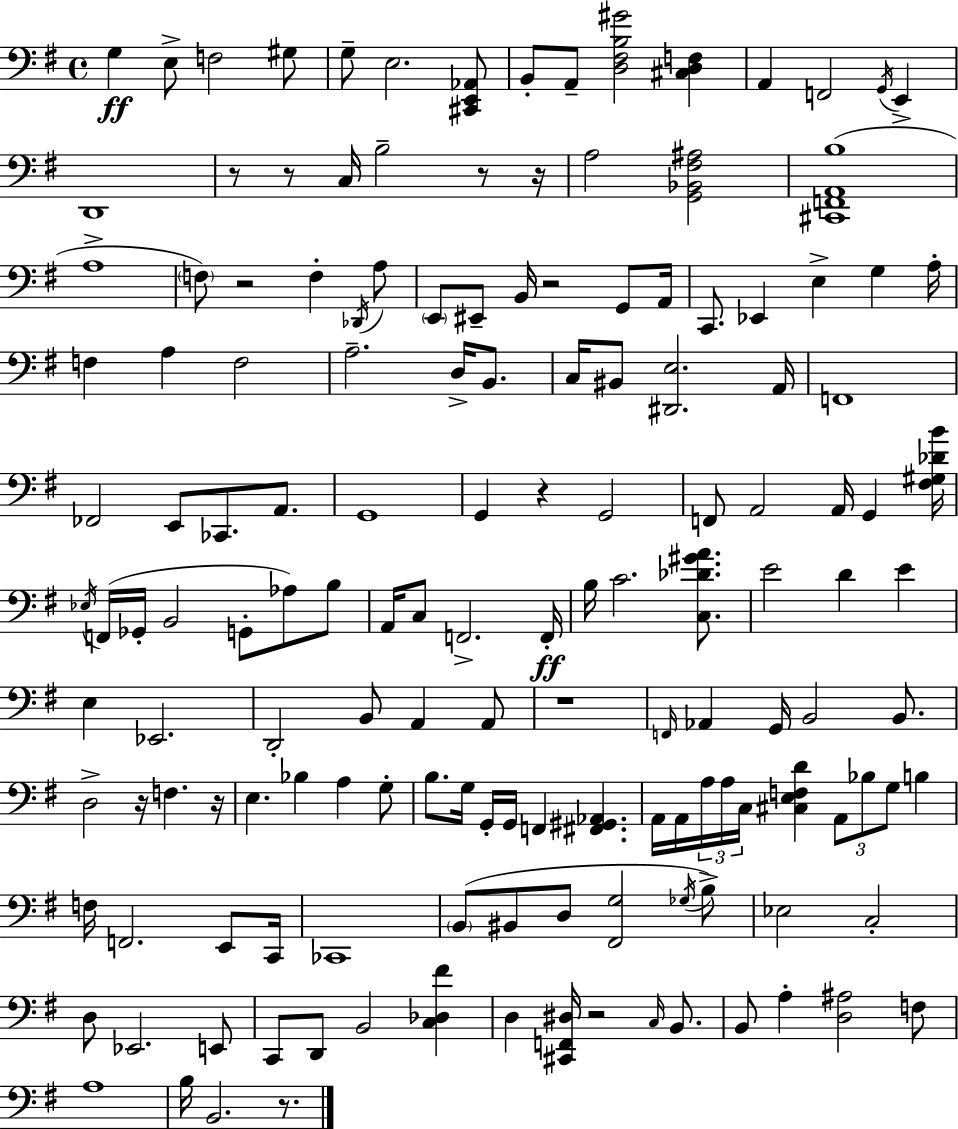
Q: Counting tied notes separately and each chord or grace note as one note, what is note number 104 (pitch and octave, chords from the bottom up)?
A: C3